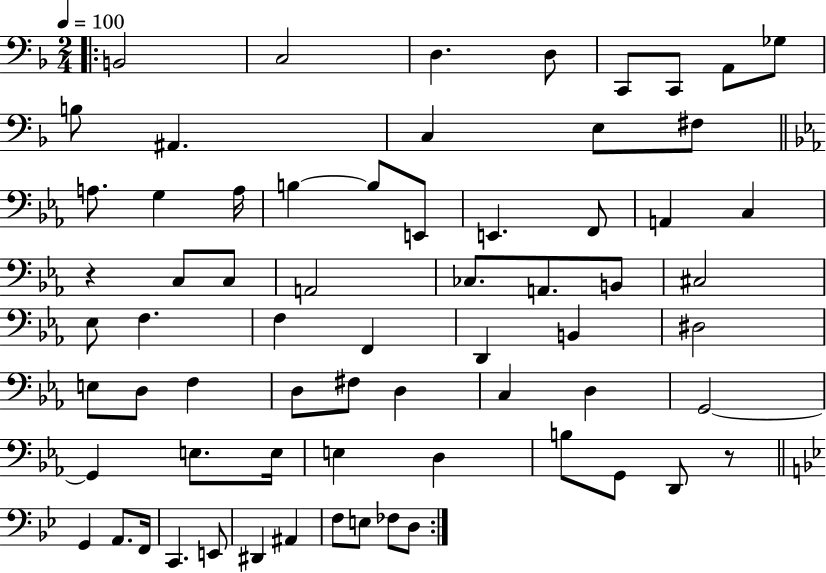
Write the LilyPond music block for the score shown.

{
  \clef bass
  \numericTimeSignature
  \time 2/4
  \key f \major
  \tempo 4 = 100
  \repeat volta 2 { \bar ".|:" b,2 | c2 | d4. d8 | c,8 c,8 a,8 ges8 | \break b8 ais,4. | c4 e8 fis8 | \bar "||" \break \key c \minor a8. g4 a16 | b4~ b8 e,8 | e,4. f,8 | a,4 c4 | \break r4 c8 c8 | a,2 | ces8. a,8. b,8 | cis2 | \break ees8 f4. | f4 f,4 | d,4 b,4 | dis2 | \break e8 d8 f4 | d8 fis8 d4 | c4 d4 | g,2~ | \break g,4 e8. e16 | e4 d4 | b8 g,8 d,8 r8 | \bar "||" \break \key g \minor g,4 a,8. f,16 | c,4. e,8 | dis,4 ais,4 | f8 e8 fes8 d8 | \break }
}